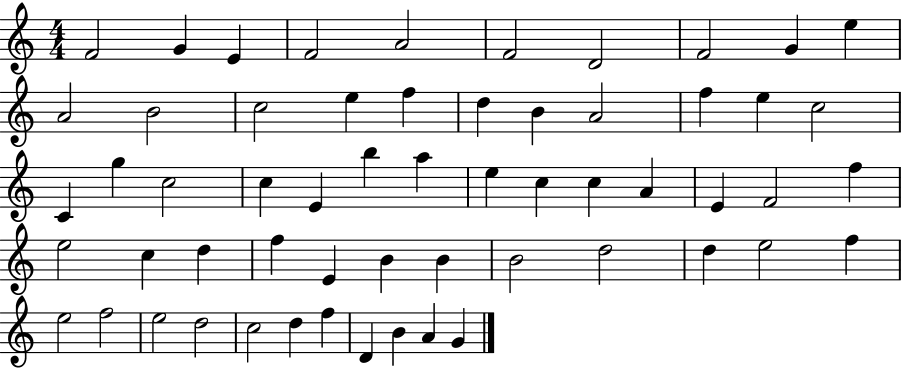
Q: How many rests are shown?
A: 0